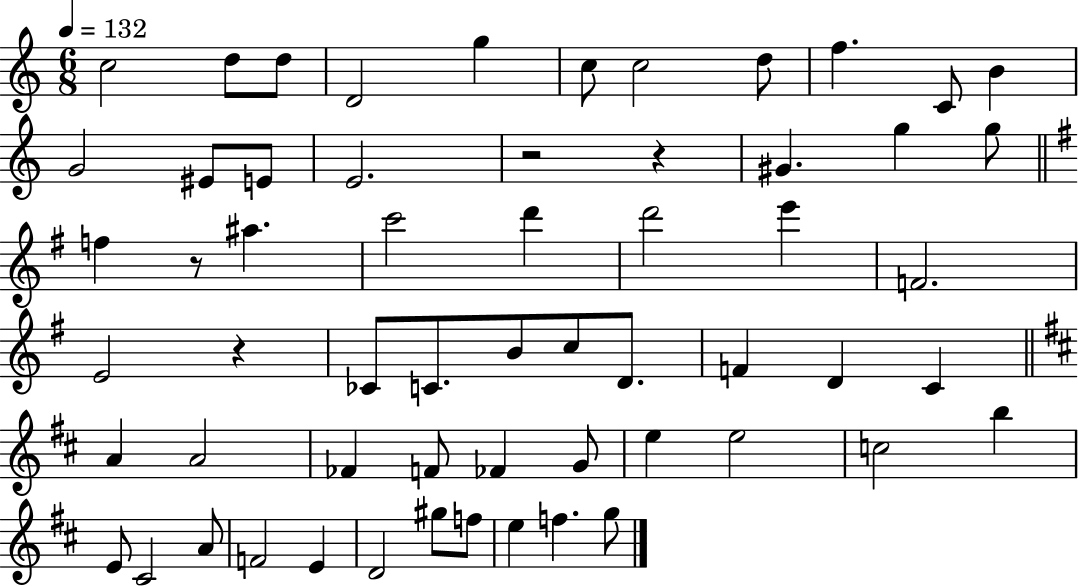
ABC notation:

X:1
T:
M:6/8
L:1/8
Q:1/4=132
K:C
c4 d d | D4 g2 | c c4 d | f3 C B2 |
G4 ^E =E | E6 | z4 z2 | ^G3 =g2 =g ||
K:Em
=f2 z ^a3 | c'4 d'2 | d'4 e'2 | =F6 |
E4 z2 | _C =C3/2 B =c D3/2 | =F2 D2 C2 ||
K:D
A2 A4 | _F2 =F _F2 G | e2 e4 | =c4 b2 |
E C4 A | =F4 E2 | D4 ^g =f | e2 =f3 g |]